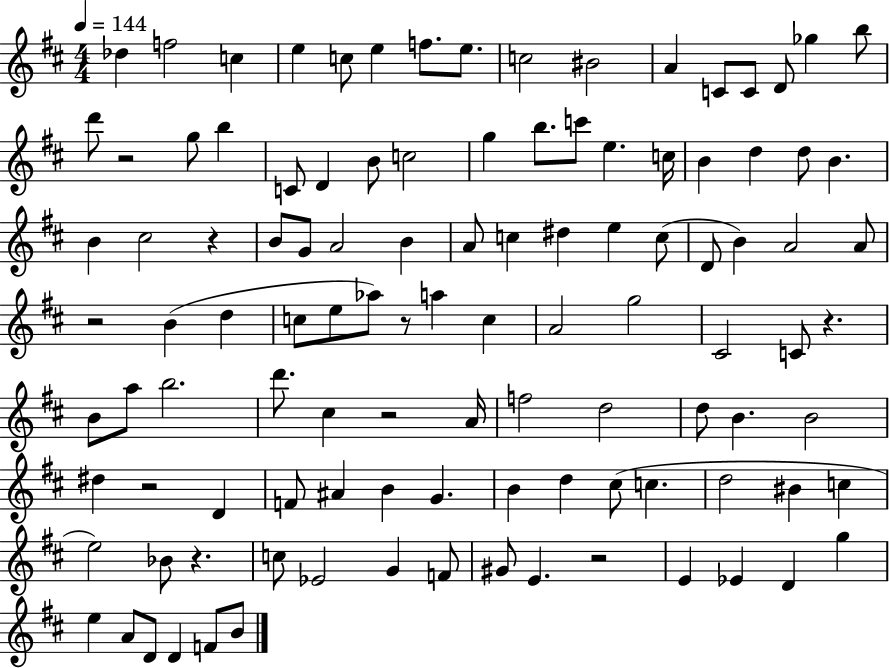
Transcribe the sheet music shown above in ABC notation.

X:1
T:
M:4/4
L:1/8
Q:1/4=144
K:D
_d2 =f4 =c2 | e2 =c e2 =f3/2 e3/2 | =c4 ^B4 | A2 =C =C D _g2 b |
d' z4 g b2 | =C D2 B =c4 | g2 b3/2 =c' e3 =c/2 | B2 d2 d B3 |
B2 c4 z2 | B G A4 B2 | A =c2 ^d2 e2 (=c | D B2) A4 A |
z4 (B2 d2 | =c e _a) z =a2 =c2 | A4 g4 | C4 =C z3 |
B a b6 | d'3/2 c2 z4 A/2 | =f4 d4 | d B3 B4 |
^d2 z4 =D2 | =F ^A2 B2 G3 | B2 d2 (c =c3 | d4 ^B2 =c2 |
e4) _B z3 | =c _E4 G2 =F | ^G E3 z4 | E2 _E2 D2 g2 |
e2 A D D2 =F B |]